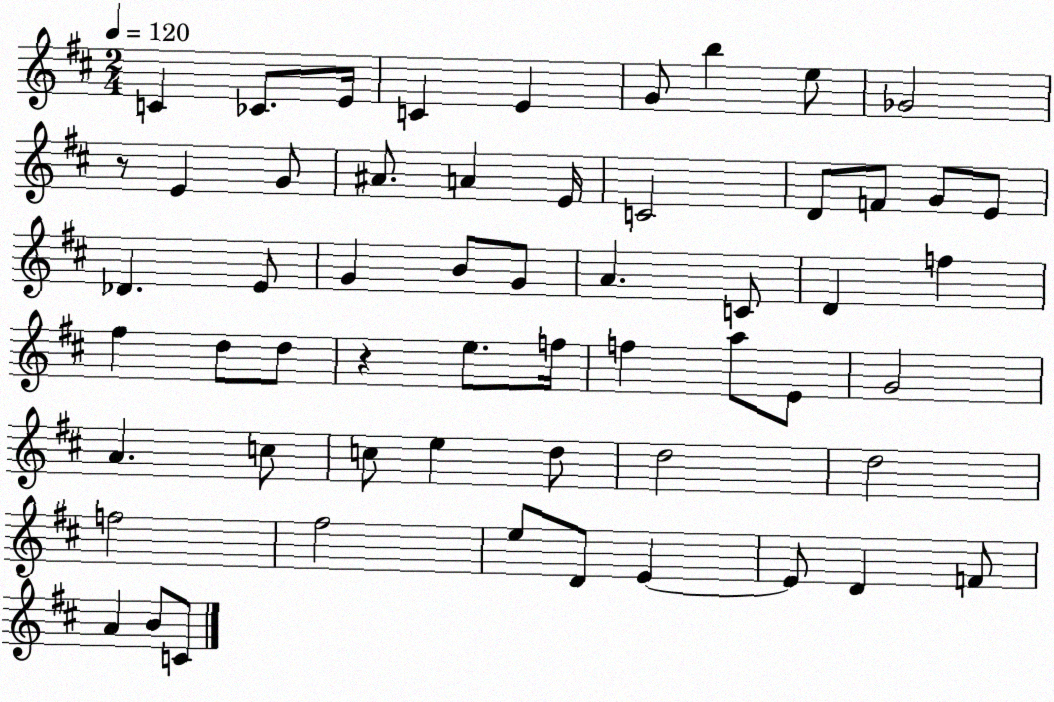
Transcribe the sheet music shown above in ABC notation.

X:1
T:
M:2/4
L:1/8
Q:1/4=120
K:D
=C2 _C3/2 E/2 | =C2 E2 | G b2 e | _G4 |
z E2 G | ^A3/2 =A2 E/2 | =C4 | D =F G E |
_D3 E | G2 B G | A3 =C | D2 =f2 |
f2 d d | z2 e3/2 =f/2 | =f2 a E | G4 |
A3 =c | =c e2 d | d4 | d4 |
=f4 | f4 | e D E2- | E D2 =F |
A2 B =C |]